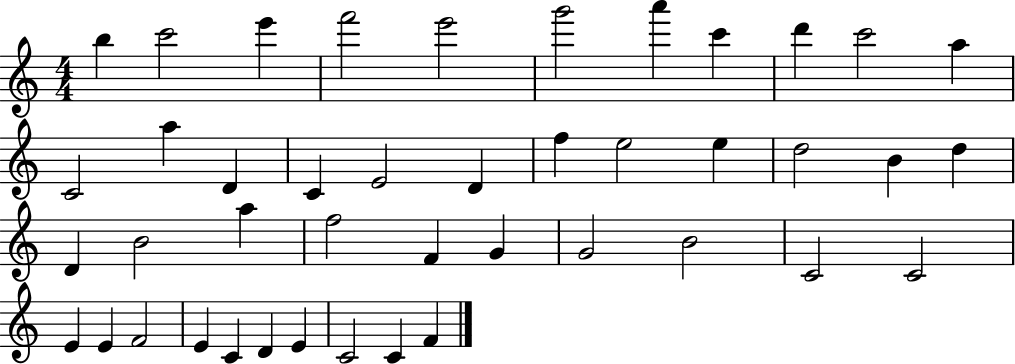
B5/q C6/h E6/q F6/h E6/h G6/h A6/q C6/q D6/q C6/h A5/q C4/h A5/q D4/q C4/q E4/h D4/q F5/q E5/h E5/q D5/h B4/q D5/q D4/q B4/h A5/q F5/h F4/q G4/q G4/h B4/h C4/h C4/h E4/q E4/q F4/h E4/q C4/q D4/q E4/q C4/h C4/q F4/q